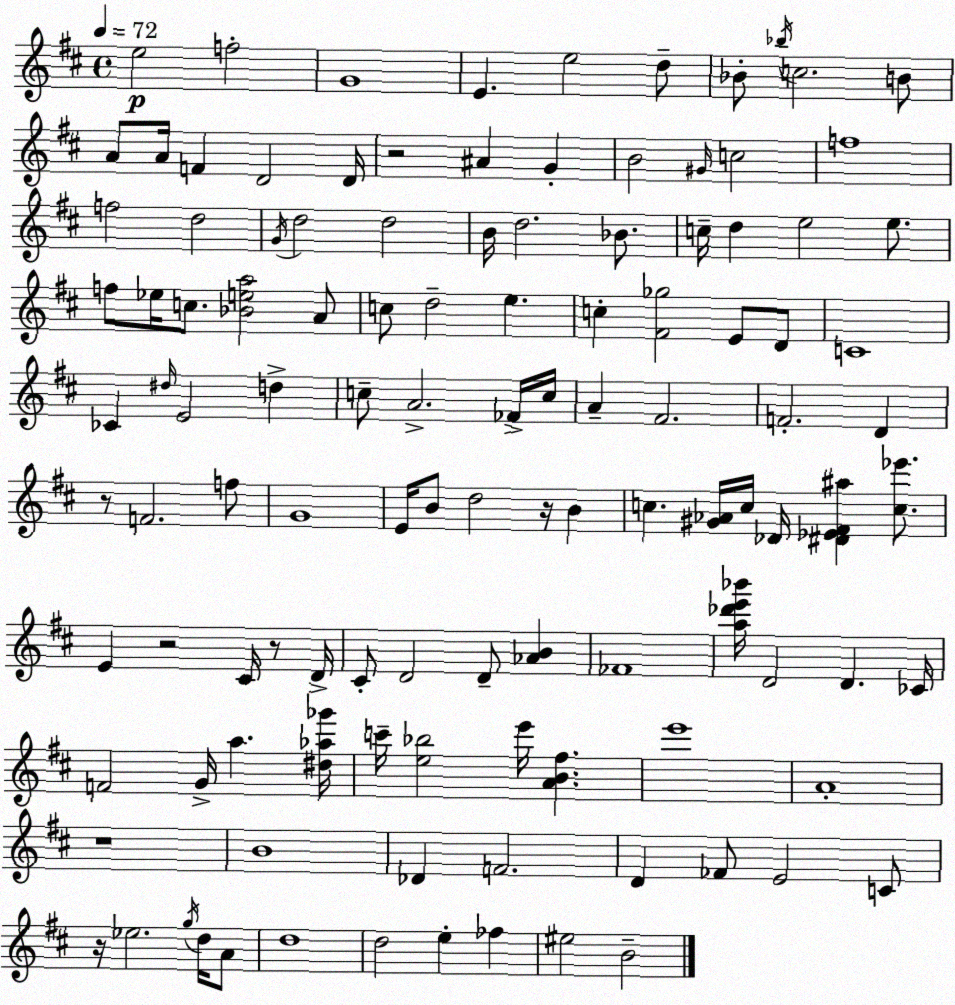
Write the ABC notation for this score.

X:1
T:
M:C
L:1/8
Q:1/4=72
K:D
!p!e4 .=f4 | G8 | E3 e4 !tenuto!d | ._B {/_b/2} =c6 =B |
A A/2 =F2 D4 D/2 | z4 ^A2 .G2 | B4 {^G/2} =c4 | =f8 |
=f4 d4 | {/G/2} d4 d4 | B/2 d6 _B3/2 | !tenuto!=c/2 d2 e4 e3/2 |
=f _e/2 =c3/2 [_B=ea]4 A | =c !tenuto!d4 e3 | .=c2 [F_g]4 E D | =C8 |
_C2 {^d/2} E4 !accent!=d2 | !tenuto!=c !accent!A6 !accent!_F/2 =c/2 | !tenuto!A2 F6 | .=F6 D2 |
z =F6 =f | G8 | E/2 B d4 z/2 B2 | =c3 [^G_A]/2 =c/2 _D/2 [^D_EF^a]2 [=c_e']3/2 |
E2 z4 C/2 z !accent!D/2 | .C D4 !tenuto!D [_AB]2 | _F8 | [a_d'e'_b']/2 =D4 =D3 _C/2 |
=F4 !accent!G/2 a3 [^d_a_g']/2 | !tenuto!=c'/2 [e_b]4 e'/2 [A=Bf]3 | e'8 | .A8 |
z8 | B8 | _D2 =F6 | D2 _F E4 =C |
z/2 _e6 {/g/2} d/2 A | d8 | d4 .e2 _f2 | ^e4 !tenuto!B4 |]